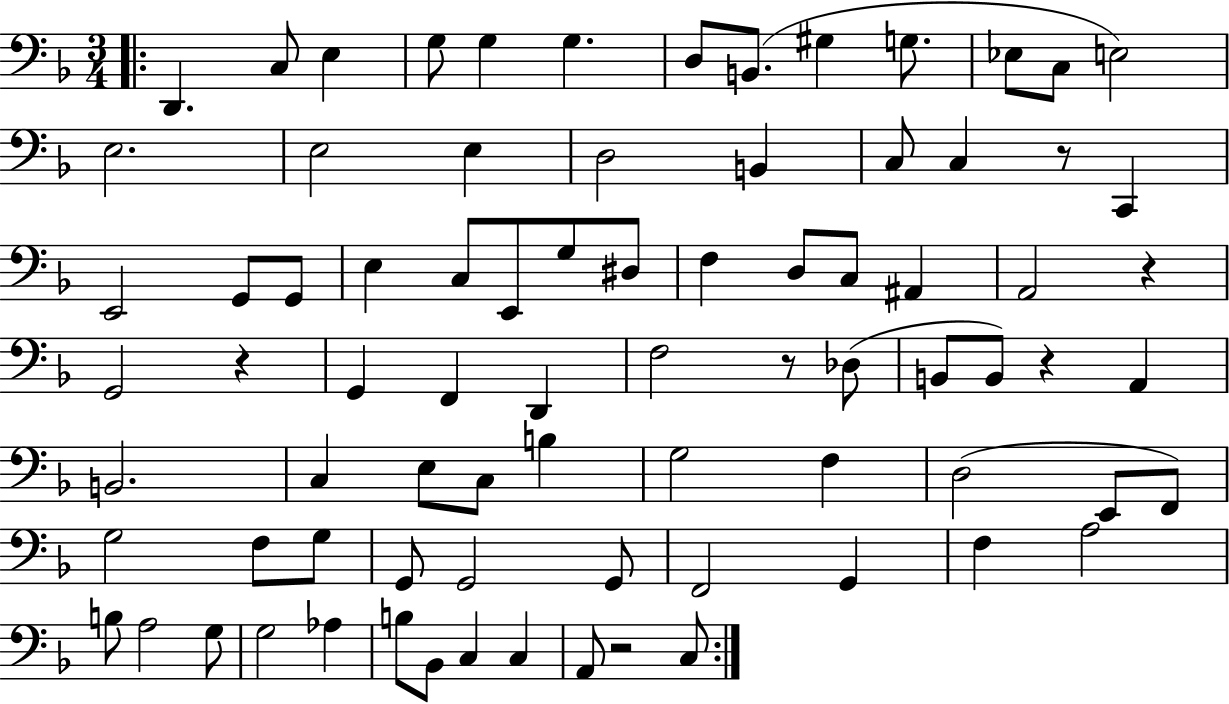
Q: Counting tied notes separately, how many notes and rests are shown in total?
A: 80